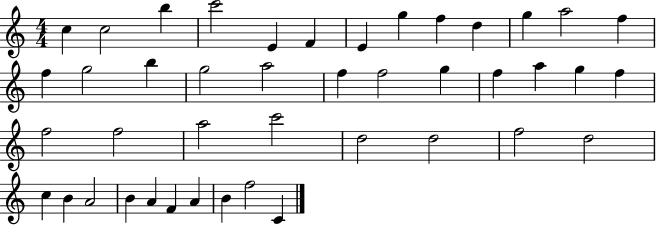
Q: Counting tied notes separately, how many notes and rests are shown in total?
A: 43